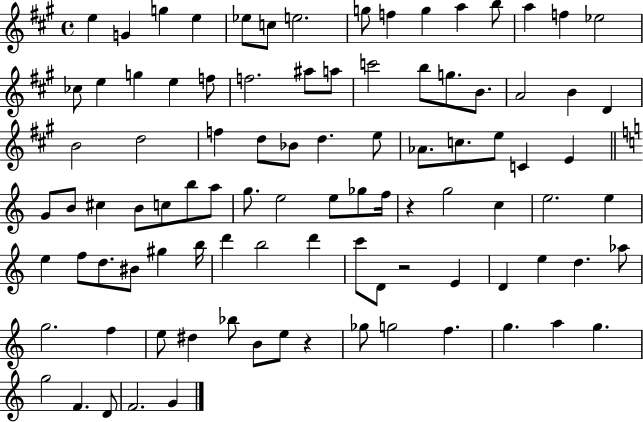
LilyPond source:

{
  \clef treble
  \time 4/4
  \defaultTimeSignature
  \key a \major
  e''4 g'4 g''4 e''4 | ees''8 c''8 e''2. | g''8 f''4 g''4 a''4 b''8 | a''4 f''4 ees''2 | \break ces''8 e''4 g''4 e''4 f''8 | f''2. ais''8 a''8 | c'''2 b''8 g''8. b'8. | a'2 b'4 d'4 | \break b'2 d''2 | f''4 d''8 bes'8 d''4. e''8 | aes'8. c''8. e''8 c'4 e'4 | \bar "||" \break \key a \minor g'8 b'8 cis''4 b'8 c''8 b''8 a''8 | g''8. e''2 e''8 ges''8 f''16 | r4 g''2 c''4 | e''2. e''4 | \break e''4 f''8 d''8. bis'8 gis''4 b''16 | d'''4 b''2 d'''4 | c'''8 d'8 r2 e'4 | d'4 e''4 d''4. aes''8 | \break g''2. f''4 | e''8 dis''4 bes''8 b'8 e''8 r4 | ges''8 g''2 f''4. | g''4. a''4 g''4. | \break g''2 f'4. d'8 | f'2. g'4 | \bar "|."
}